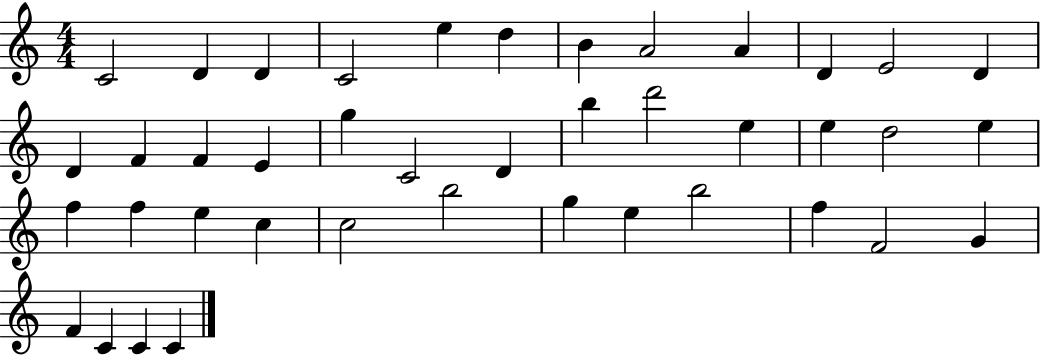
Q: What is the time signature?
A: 4/4